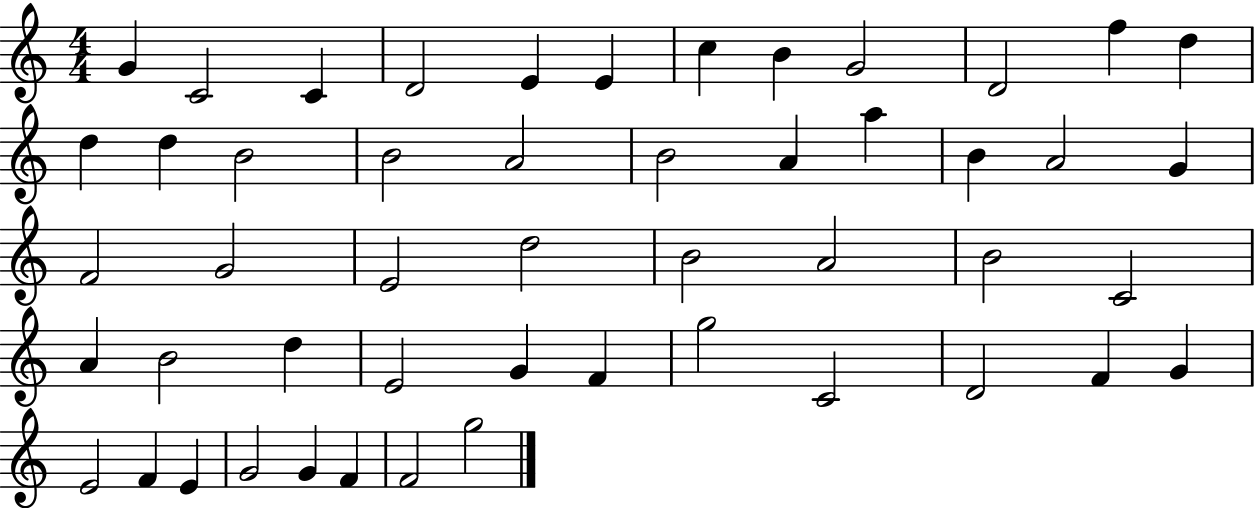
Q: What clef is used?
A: treble